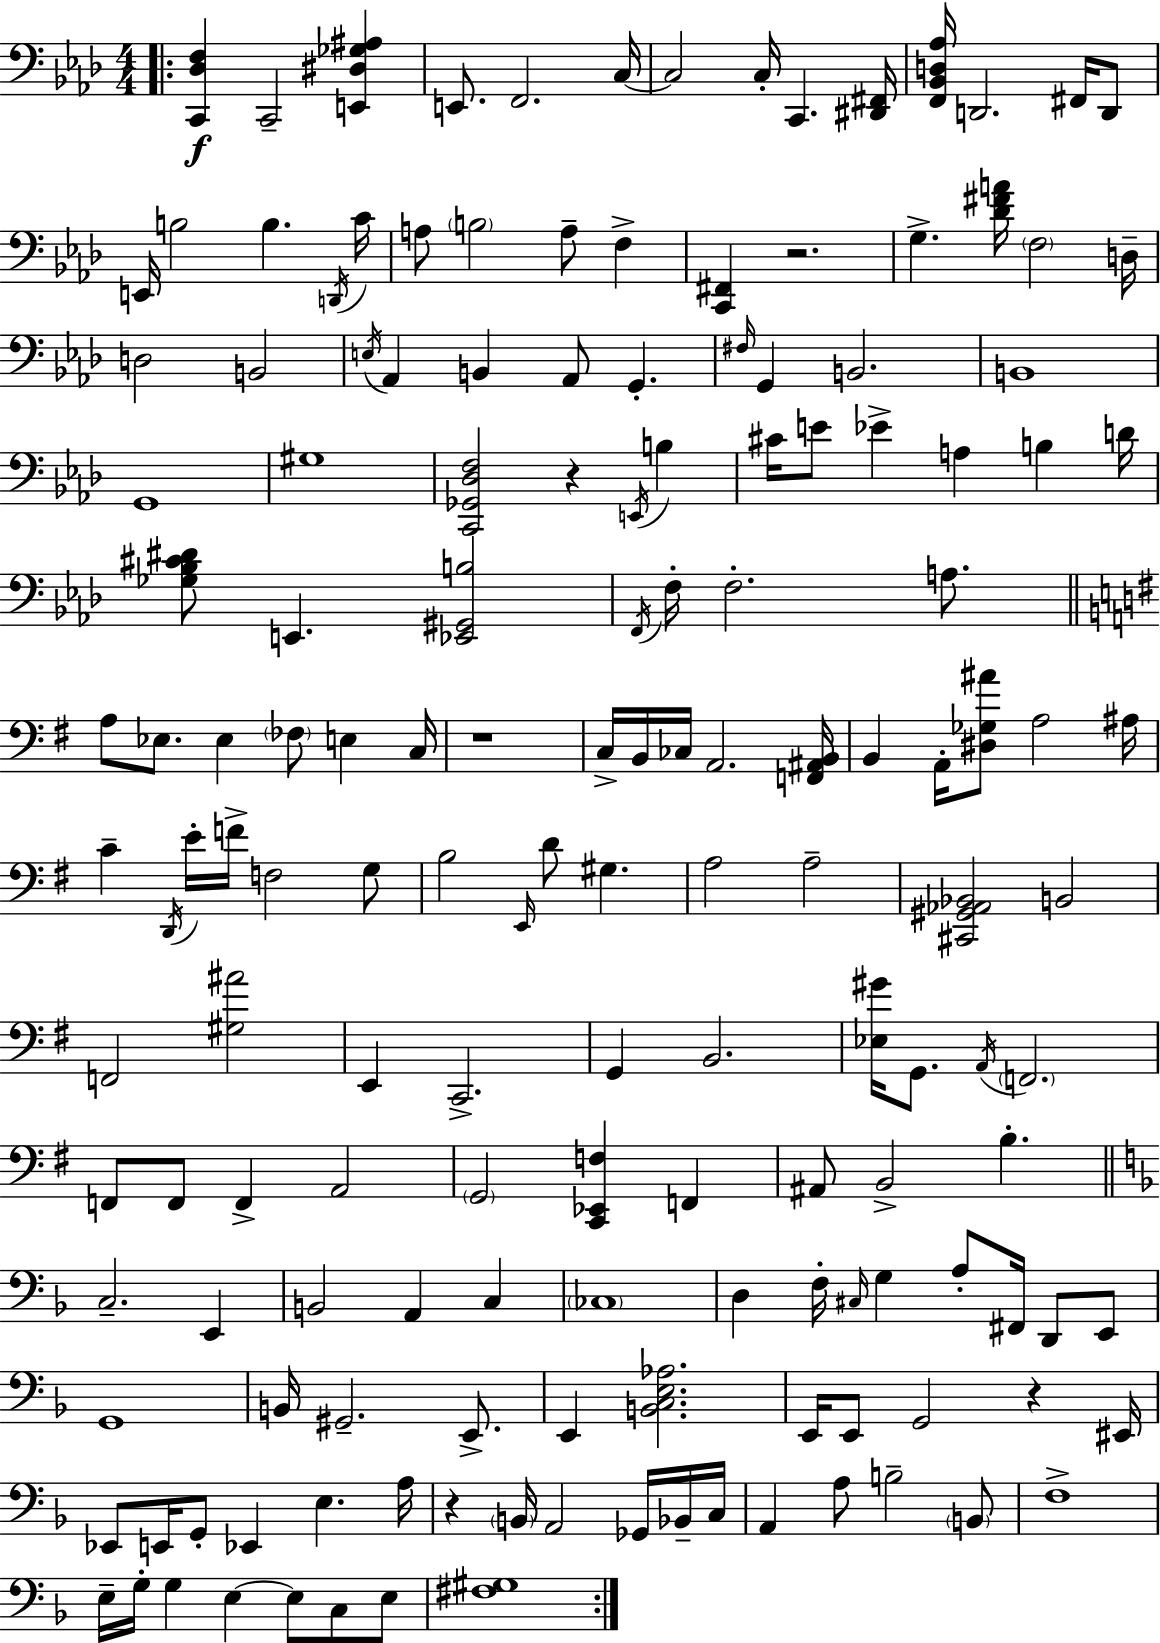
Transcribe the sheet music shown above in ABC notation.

X:1
T:
M:4/4
L:1/8
K:Fm clef=bass
|: !f![C,,D,F,]2 !tenuto!C,,4 [=E,,^D,_G,^A,]2 | =E,,3/2 F,,6 C,/2- | C,4 .C,/2 C,,3 [^D,,^F,,]/2 | [F,,B,,=D,A,]/2 =D,,6 ^F,,/2 =D,, |
=E,,/2 =B,4 =B,3 {/=D,,/2} C/2 | =A, =B,4 !tenuto!=A, !accent!F,2 | [C,,^F,,]2 z6 | !accent!G,3 [D^F=A]/2 =F,4 !tenuto!=D,/2 |
=D,4 =B,,4 | {/=E,/2} A,,2 =B,,2 A,, .G,,3 | {^F,/2} G,,2 =B,,6 | =B,,8 |
G,,8 | ^G,8 | [C,,_G,,D,F,]4 z2 {/=E,,/2} =B,2 | ^C/2 =E !accent!_E2 =A,2 =B,2 =D/2 |
[_G,B,^C^D] =E,,3 [_E,,^G,,=B,]4 | {/F,,/2} .F,/2 .F,6 =A,3/2 ||
K:Em clef=bass
A, _E,3/2 _E,2 _F, =E,2 C,/2 | z8 | !accent!C,/2 B,,/2 _C,/2 A,,6 [=F,,^A,,B,,]/2 | B,,2 .A,,/2 [^D,_G,^A] =A,4 ^A,/2 |
!tenuto!C2 {/D,,/2} .E/2 !accent!=F/2 =F,4 G, | B,4 {E,,/2} D ^G,3 | A,4 !tenuto!A,4 | [^C,,^G,,_A,,_B,,]4 =B,,4 |
=F,,4 [^G,^A]4 | E,,2 !accent!C,,6 | G,,2 B,,6 | [_E,^G]/2 =G,,3/2 {/A,,/2} =F,,6 |
=F,, =F,, !accent!=F,,2 A,,4 | G,,4 [C,,_E,,=F,]2 =F,,2 | ^A,, !accent!B,,4 .B,3 ||
K:F clef=bass
!tenuto!C,6 E,,2 | =B,,4 A,,2 C,2 | _C,8 | D,2 .F,/2 {^C,/2} G,2 .A, ^F,,/2 D,, E,, |
G,,8 | =B,,/2 !tenuto!^G,,6 !accent!E,,3/2 | E,,2 [=B,,C,E,_A,]6 | E,,/2 E,, G,,4 z2 ^E,,/2 |
_E,, =E,,/2 .G,, _E,,2 =E,3 A,/2 | z2 =B,,/2 A,,4 _G,,/2 !tenuto!_B,,/2 C,/2 | A,,2 A, !tenuto!=B,4 =B,, | !accent!F,8 |
!tenuto!E,/2 .G,/2 G,2 E,2- E, C, E, | [^F,^G,]8 :|